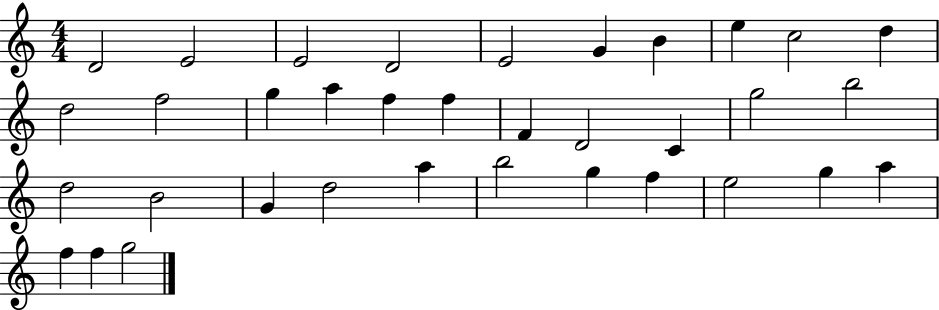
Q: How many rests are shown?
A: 0